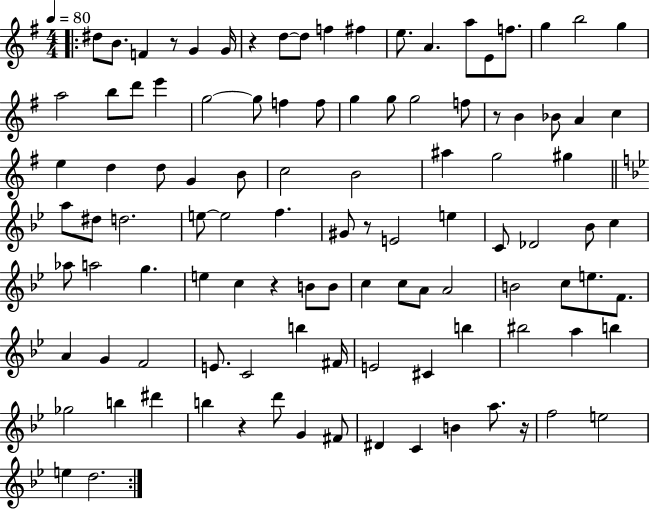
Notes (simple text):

D#5/e B4/e. F4/q R/e G4/q G4/s R/q D5/e D5/e F5/q F#5/q E5/e. A4/q. A5/e E4/e F5/e. G5/q B5/h G5/q A5/h B5/e D6/e E6/q G5/h G5/e F5/q F5/e G5/q G5/e G5/h F5/e R/e B4/q Bb4/e A4/q C5/q E5/q D5/q D5/e G4/q B4/e C5/h B4/h A#5/q G5/h G#5/q A5/e D#5/e D5/h. E5/e E5/h F5/q. G#4/e R/e E4/h E5/q C4/e Db4/h Bb4/e C5/q Ab5/e A5/h G5/q. E5/q C5/q R/q B4/e B4/e C5/q C5/e A4/e A4/h B4/h C5/e E5/e. F4/e. A4/q G4/q F4/h E4/e. C4/h B5/q F#4/s E4/h C#4/q B5/q B#5/h A5/q B5/q Gb5/h B5/q D#6/q B5/q R/q D6/e G4/q F#4/e D#4/q C4/q B4/q A5/e. R/s F5/h E5/h E5/q D5/h.